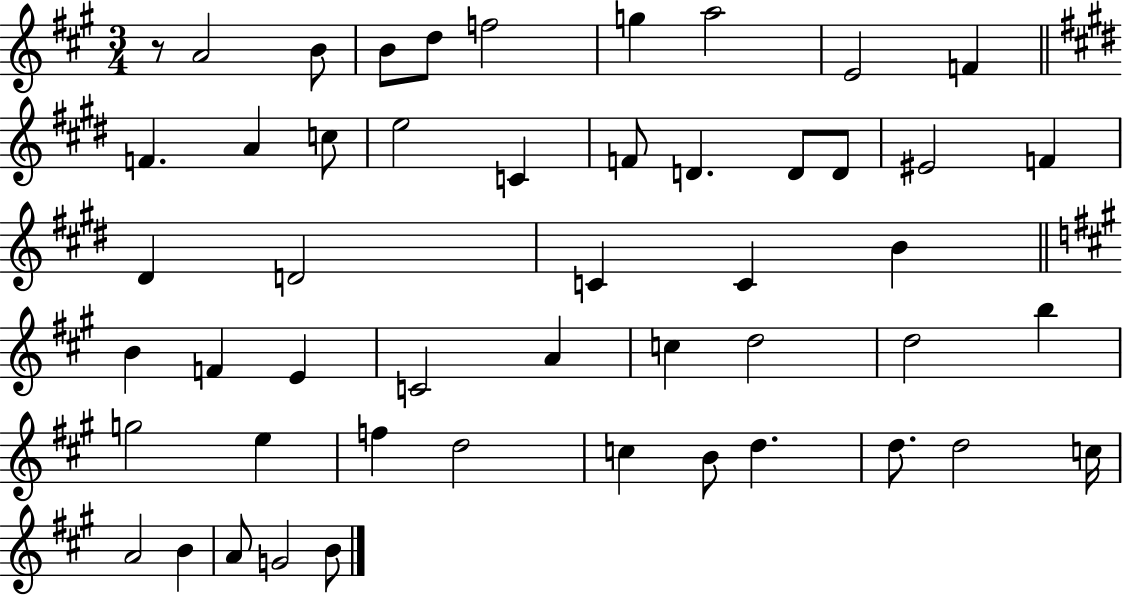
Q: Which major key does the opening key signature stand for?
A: A major